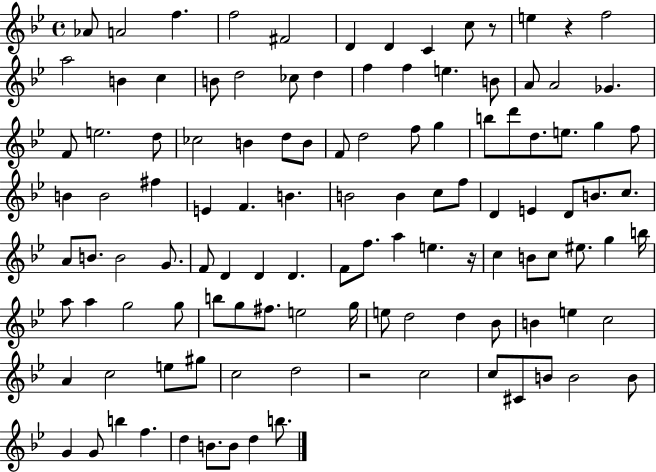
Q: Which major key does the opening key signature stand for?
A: Bb major